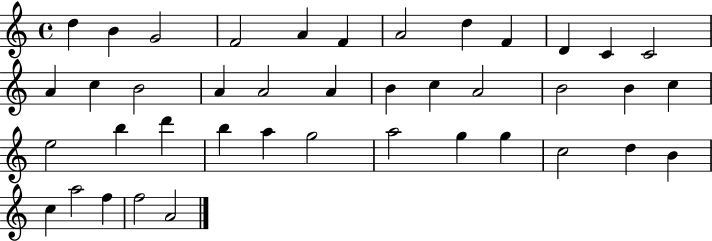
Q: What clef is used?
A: treble